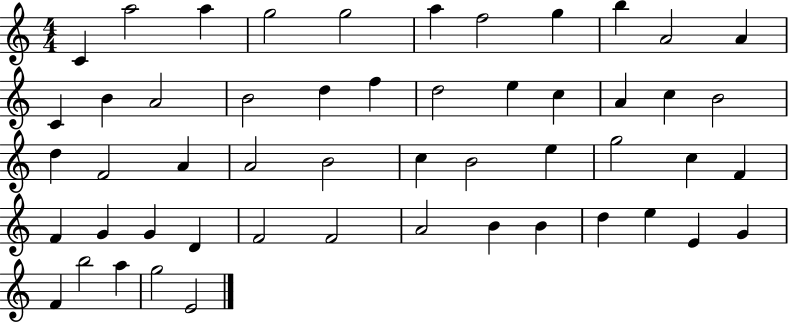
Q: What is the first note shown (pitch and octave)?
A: C4